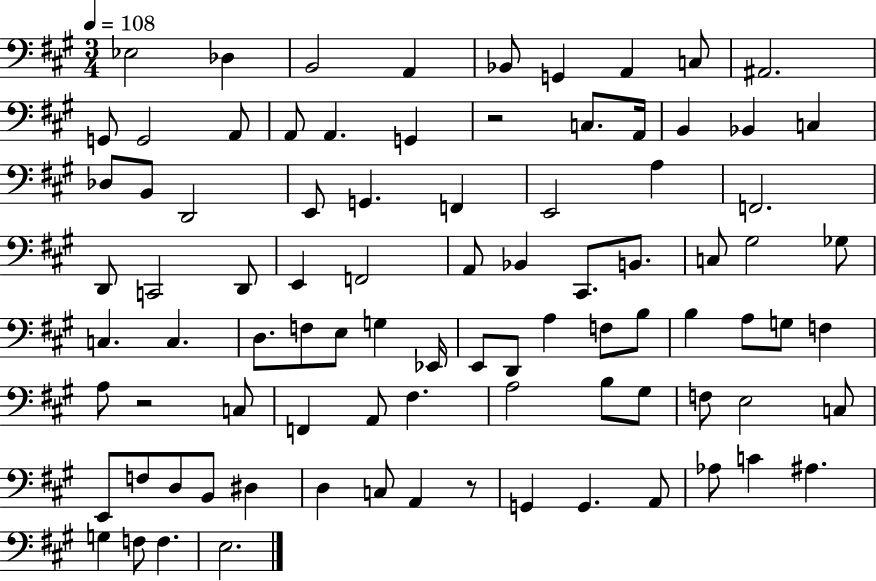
{
  \clef bass
  \numericTimeSignature
  \time 3/4
  \key a \major
  \tempo 4 = 108
  ees2 des4 | b,2 a,4 | bes,8 g,4 a,4 c8 | ais,2. | \break g,8 g,2 a,8 | a,8 a,4. g,4 | r2 c8. a,16 | b,4 bes,4 c4 | \break des8 b,8 d,2 | e,8 g,4. f,4 | e,2 a4 | f,2. | \break d,8 c,2 d,8 | e,4 f,2 | a,8 bes,4 cis,8. b,8. | c8 gis2 ges8 | \break c4. c4. | d8. f8 e8 g4 ees,16 | e,8 d,8 a4 f8 b8 | b4 a8 g8 f4 | \break a8 r2 c8 | f,4 a,8 fis4. | a2 b8 gis8 | f8 e2 c8 | \break e,8 f8 d8 b,8 dis4 | d4 c8 a,4 r8 | g,4 g,4. a,8 | aes8 c'4 ais4. | \break g4 f8 f4. | e2. | \bar "|."
}